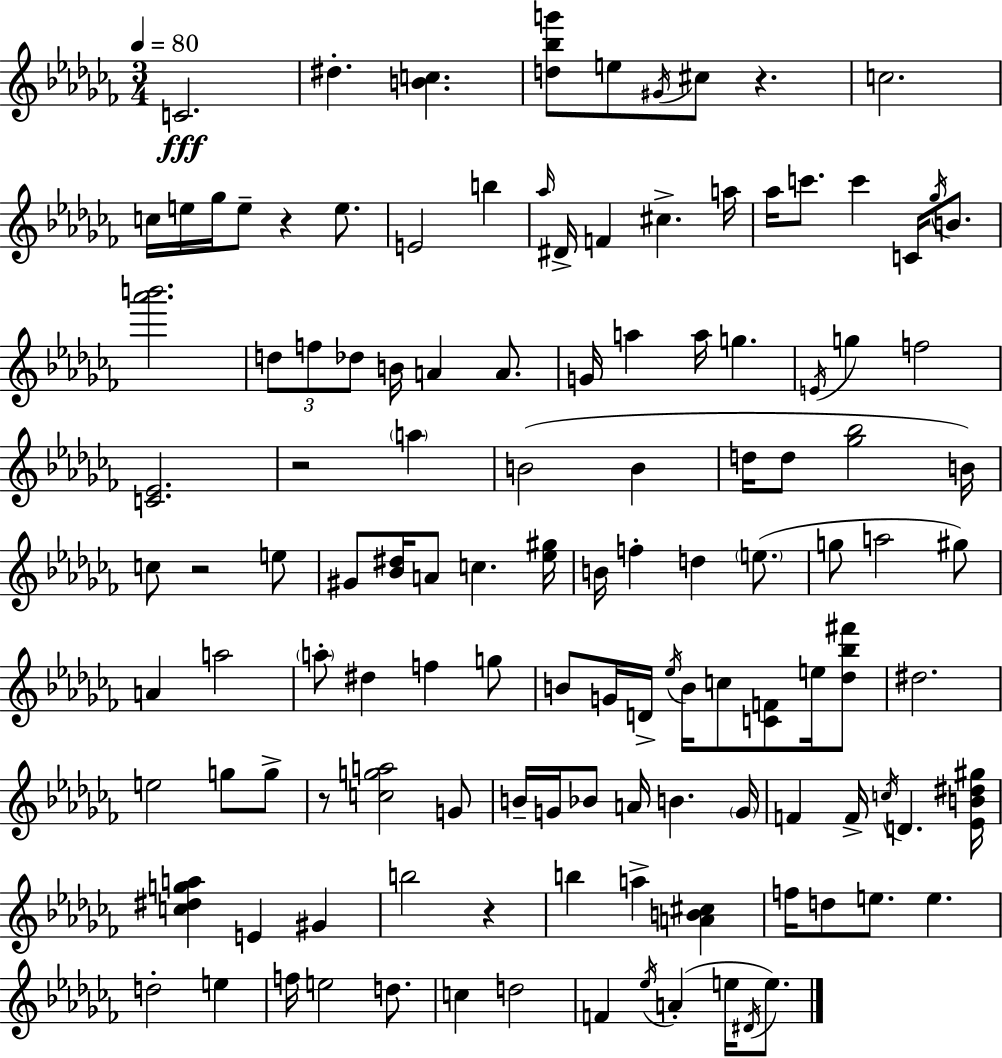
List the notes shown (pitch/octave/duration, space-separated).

C4/h. D#5/q. [B4,C5]/q. [D5,Bb5,G6]/e E5/e {G#4/s} C#5/e R/q. C5/h. C5/s E5/s Gb5/s E5/e R/q E5/e. E4/h B5/q {Ab5/s} D#4/s F4/q C#5/q. A5/s Ab5/s C6/e. C6/q C4/s {Gb5/s} B4/e. [Ab6,B6]/h. 3(D5/e F5/e Db5/e) B4/s A4/q A4/e. G4/s A5/q A5/s G5/q. {E4/s} G5/q F5/h [C4,Eb4]/h. R/h A5/q B4/h B4/q D5/s D5/e [Gb5,Bb5]/h B4/s C5/e R/h E5/e G#4/e [Bb4,D#5]/s A4/e C5/q. [Eb5,G#5]/s B4/s F5/q D5/q E5/e. G5/e A5/h G#5/e A4/q A5/h A5/e D#5/q F5/q G5/e B4/e G4/s D4/s {Eb5/s} B4/s C5/e [C4,F4]/e E5/s [Db5,Bb5,F#6]/e D#5/h. E5/h G5/e G5/e R/e [C5,G5,A5]/h G4/e B4/s G4/s Bb4/e A4/s B4/q. G4/s F4/q F4/s {C5/s} D4/q. [Eb4,B4,D#5,G#5]/s [C5,D#5,G5,A5]/q E4/q G#4/q B5/h R/q B5/q A5/q [A4,B4,C#5]/q F5/s D5/e E5/e. E5/q. D5/h E5/q F5/s E5/h D5/e. C5/q D5/h F4/q {Eb5/s} A4/q E5/s {D#4/s} E5/e.